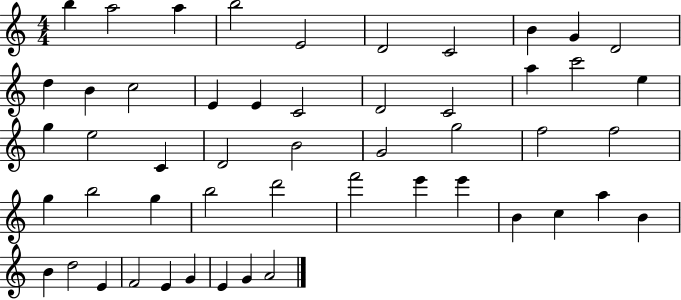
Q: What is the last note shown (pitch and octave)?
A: A4